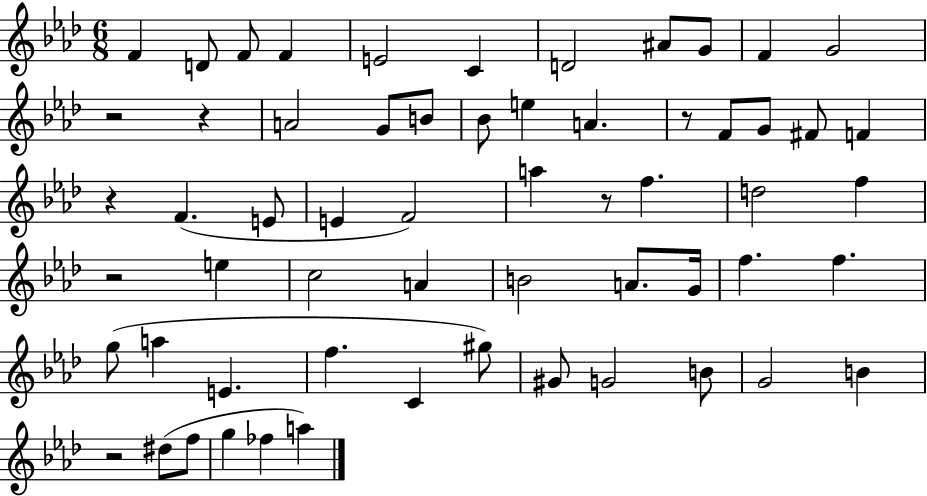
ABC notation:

X:1
T:
M:6/8
L:1/8
K:Ab
F2 =D F F2 | =E4 C2 | =D4 ^A G | F2 G4 |
z4 z2 | =A4 G =B | B =e2 =A3 | z F G ^F =F2 |
z2 (F3 =E | =E2 F4) | =a2 z f3 | =d4 f2 |
z4 =e2 | c4 =A2 | =B4 =A3/2 G/2 | f3 f3 |
(g =a2 =E3 | f3 C2 ^g) | ^G =G4 =B | G4 =B2 |
z4 (^d f | g2 _f2 =a2) |]